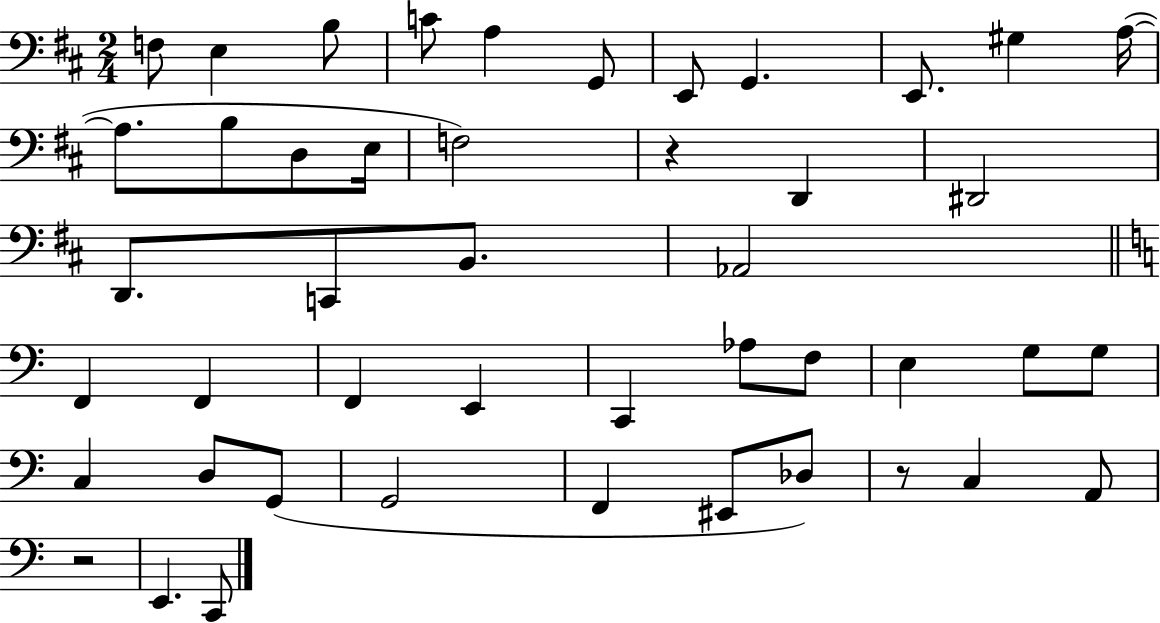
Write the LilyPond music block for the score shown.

{
  \clef bass
  \numericTimeSignature
  \time 2/4
  \key d \major
  f8 e4 b8 | c'8 a4 g,8 | e,8 g,4. | e,8. gis4 a16~( | \break a8. b8 d8 e16 | f2) | r4 d,4 | dis,2 | \break d,8. c,8 b,8. | aes,2 | \bar "||" \break \key a \minor f,4 f,4 | f,4 e,4 | c,4 aes8 f8 | e4 g8 g8 | \break c4 d8 g,8( | g,2 | f,4 eis,8 des8) | r8 c4 a,8 | \break r2 | e,4. c,8 | \bar "|."
}